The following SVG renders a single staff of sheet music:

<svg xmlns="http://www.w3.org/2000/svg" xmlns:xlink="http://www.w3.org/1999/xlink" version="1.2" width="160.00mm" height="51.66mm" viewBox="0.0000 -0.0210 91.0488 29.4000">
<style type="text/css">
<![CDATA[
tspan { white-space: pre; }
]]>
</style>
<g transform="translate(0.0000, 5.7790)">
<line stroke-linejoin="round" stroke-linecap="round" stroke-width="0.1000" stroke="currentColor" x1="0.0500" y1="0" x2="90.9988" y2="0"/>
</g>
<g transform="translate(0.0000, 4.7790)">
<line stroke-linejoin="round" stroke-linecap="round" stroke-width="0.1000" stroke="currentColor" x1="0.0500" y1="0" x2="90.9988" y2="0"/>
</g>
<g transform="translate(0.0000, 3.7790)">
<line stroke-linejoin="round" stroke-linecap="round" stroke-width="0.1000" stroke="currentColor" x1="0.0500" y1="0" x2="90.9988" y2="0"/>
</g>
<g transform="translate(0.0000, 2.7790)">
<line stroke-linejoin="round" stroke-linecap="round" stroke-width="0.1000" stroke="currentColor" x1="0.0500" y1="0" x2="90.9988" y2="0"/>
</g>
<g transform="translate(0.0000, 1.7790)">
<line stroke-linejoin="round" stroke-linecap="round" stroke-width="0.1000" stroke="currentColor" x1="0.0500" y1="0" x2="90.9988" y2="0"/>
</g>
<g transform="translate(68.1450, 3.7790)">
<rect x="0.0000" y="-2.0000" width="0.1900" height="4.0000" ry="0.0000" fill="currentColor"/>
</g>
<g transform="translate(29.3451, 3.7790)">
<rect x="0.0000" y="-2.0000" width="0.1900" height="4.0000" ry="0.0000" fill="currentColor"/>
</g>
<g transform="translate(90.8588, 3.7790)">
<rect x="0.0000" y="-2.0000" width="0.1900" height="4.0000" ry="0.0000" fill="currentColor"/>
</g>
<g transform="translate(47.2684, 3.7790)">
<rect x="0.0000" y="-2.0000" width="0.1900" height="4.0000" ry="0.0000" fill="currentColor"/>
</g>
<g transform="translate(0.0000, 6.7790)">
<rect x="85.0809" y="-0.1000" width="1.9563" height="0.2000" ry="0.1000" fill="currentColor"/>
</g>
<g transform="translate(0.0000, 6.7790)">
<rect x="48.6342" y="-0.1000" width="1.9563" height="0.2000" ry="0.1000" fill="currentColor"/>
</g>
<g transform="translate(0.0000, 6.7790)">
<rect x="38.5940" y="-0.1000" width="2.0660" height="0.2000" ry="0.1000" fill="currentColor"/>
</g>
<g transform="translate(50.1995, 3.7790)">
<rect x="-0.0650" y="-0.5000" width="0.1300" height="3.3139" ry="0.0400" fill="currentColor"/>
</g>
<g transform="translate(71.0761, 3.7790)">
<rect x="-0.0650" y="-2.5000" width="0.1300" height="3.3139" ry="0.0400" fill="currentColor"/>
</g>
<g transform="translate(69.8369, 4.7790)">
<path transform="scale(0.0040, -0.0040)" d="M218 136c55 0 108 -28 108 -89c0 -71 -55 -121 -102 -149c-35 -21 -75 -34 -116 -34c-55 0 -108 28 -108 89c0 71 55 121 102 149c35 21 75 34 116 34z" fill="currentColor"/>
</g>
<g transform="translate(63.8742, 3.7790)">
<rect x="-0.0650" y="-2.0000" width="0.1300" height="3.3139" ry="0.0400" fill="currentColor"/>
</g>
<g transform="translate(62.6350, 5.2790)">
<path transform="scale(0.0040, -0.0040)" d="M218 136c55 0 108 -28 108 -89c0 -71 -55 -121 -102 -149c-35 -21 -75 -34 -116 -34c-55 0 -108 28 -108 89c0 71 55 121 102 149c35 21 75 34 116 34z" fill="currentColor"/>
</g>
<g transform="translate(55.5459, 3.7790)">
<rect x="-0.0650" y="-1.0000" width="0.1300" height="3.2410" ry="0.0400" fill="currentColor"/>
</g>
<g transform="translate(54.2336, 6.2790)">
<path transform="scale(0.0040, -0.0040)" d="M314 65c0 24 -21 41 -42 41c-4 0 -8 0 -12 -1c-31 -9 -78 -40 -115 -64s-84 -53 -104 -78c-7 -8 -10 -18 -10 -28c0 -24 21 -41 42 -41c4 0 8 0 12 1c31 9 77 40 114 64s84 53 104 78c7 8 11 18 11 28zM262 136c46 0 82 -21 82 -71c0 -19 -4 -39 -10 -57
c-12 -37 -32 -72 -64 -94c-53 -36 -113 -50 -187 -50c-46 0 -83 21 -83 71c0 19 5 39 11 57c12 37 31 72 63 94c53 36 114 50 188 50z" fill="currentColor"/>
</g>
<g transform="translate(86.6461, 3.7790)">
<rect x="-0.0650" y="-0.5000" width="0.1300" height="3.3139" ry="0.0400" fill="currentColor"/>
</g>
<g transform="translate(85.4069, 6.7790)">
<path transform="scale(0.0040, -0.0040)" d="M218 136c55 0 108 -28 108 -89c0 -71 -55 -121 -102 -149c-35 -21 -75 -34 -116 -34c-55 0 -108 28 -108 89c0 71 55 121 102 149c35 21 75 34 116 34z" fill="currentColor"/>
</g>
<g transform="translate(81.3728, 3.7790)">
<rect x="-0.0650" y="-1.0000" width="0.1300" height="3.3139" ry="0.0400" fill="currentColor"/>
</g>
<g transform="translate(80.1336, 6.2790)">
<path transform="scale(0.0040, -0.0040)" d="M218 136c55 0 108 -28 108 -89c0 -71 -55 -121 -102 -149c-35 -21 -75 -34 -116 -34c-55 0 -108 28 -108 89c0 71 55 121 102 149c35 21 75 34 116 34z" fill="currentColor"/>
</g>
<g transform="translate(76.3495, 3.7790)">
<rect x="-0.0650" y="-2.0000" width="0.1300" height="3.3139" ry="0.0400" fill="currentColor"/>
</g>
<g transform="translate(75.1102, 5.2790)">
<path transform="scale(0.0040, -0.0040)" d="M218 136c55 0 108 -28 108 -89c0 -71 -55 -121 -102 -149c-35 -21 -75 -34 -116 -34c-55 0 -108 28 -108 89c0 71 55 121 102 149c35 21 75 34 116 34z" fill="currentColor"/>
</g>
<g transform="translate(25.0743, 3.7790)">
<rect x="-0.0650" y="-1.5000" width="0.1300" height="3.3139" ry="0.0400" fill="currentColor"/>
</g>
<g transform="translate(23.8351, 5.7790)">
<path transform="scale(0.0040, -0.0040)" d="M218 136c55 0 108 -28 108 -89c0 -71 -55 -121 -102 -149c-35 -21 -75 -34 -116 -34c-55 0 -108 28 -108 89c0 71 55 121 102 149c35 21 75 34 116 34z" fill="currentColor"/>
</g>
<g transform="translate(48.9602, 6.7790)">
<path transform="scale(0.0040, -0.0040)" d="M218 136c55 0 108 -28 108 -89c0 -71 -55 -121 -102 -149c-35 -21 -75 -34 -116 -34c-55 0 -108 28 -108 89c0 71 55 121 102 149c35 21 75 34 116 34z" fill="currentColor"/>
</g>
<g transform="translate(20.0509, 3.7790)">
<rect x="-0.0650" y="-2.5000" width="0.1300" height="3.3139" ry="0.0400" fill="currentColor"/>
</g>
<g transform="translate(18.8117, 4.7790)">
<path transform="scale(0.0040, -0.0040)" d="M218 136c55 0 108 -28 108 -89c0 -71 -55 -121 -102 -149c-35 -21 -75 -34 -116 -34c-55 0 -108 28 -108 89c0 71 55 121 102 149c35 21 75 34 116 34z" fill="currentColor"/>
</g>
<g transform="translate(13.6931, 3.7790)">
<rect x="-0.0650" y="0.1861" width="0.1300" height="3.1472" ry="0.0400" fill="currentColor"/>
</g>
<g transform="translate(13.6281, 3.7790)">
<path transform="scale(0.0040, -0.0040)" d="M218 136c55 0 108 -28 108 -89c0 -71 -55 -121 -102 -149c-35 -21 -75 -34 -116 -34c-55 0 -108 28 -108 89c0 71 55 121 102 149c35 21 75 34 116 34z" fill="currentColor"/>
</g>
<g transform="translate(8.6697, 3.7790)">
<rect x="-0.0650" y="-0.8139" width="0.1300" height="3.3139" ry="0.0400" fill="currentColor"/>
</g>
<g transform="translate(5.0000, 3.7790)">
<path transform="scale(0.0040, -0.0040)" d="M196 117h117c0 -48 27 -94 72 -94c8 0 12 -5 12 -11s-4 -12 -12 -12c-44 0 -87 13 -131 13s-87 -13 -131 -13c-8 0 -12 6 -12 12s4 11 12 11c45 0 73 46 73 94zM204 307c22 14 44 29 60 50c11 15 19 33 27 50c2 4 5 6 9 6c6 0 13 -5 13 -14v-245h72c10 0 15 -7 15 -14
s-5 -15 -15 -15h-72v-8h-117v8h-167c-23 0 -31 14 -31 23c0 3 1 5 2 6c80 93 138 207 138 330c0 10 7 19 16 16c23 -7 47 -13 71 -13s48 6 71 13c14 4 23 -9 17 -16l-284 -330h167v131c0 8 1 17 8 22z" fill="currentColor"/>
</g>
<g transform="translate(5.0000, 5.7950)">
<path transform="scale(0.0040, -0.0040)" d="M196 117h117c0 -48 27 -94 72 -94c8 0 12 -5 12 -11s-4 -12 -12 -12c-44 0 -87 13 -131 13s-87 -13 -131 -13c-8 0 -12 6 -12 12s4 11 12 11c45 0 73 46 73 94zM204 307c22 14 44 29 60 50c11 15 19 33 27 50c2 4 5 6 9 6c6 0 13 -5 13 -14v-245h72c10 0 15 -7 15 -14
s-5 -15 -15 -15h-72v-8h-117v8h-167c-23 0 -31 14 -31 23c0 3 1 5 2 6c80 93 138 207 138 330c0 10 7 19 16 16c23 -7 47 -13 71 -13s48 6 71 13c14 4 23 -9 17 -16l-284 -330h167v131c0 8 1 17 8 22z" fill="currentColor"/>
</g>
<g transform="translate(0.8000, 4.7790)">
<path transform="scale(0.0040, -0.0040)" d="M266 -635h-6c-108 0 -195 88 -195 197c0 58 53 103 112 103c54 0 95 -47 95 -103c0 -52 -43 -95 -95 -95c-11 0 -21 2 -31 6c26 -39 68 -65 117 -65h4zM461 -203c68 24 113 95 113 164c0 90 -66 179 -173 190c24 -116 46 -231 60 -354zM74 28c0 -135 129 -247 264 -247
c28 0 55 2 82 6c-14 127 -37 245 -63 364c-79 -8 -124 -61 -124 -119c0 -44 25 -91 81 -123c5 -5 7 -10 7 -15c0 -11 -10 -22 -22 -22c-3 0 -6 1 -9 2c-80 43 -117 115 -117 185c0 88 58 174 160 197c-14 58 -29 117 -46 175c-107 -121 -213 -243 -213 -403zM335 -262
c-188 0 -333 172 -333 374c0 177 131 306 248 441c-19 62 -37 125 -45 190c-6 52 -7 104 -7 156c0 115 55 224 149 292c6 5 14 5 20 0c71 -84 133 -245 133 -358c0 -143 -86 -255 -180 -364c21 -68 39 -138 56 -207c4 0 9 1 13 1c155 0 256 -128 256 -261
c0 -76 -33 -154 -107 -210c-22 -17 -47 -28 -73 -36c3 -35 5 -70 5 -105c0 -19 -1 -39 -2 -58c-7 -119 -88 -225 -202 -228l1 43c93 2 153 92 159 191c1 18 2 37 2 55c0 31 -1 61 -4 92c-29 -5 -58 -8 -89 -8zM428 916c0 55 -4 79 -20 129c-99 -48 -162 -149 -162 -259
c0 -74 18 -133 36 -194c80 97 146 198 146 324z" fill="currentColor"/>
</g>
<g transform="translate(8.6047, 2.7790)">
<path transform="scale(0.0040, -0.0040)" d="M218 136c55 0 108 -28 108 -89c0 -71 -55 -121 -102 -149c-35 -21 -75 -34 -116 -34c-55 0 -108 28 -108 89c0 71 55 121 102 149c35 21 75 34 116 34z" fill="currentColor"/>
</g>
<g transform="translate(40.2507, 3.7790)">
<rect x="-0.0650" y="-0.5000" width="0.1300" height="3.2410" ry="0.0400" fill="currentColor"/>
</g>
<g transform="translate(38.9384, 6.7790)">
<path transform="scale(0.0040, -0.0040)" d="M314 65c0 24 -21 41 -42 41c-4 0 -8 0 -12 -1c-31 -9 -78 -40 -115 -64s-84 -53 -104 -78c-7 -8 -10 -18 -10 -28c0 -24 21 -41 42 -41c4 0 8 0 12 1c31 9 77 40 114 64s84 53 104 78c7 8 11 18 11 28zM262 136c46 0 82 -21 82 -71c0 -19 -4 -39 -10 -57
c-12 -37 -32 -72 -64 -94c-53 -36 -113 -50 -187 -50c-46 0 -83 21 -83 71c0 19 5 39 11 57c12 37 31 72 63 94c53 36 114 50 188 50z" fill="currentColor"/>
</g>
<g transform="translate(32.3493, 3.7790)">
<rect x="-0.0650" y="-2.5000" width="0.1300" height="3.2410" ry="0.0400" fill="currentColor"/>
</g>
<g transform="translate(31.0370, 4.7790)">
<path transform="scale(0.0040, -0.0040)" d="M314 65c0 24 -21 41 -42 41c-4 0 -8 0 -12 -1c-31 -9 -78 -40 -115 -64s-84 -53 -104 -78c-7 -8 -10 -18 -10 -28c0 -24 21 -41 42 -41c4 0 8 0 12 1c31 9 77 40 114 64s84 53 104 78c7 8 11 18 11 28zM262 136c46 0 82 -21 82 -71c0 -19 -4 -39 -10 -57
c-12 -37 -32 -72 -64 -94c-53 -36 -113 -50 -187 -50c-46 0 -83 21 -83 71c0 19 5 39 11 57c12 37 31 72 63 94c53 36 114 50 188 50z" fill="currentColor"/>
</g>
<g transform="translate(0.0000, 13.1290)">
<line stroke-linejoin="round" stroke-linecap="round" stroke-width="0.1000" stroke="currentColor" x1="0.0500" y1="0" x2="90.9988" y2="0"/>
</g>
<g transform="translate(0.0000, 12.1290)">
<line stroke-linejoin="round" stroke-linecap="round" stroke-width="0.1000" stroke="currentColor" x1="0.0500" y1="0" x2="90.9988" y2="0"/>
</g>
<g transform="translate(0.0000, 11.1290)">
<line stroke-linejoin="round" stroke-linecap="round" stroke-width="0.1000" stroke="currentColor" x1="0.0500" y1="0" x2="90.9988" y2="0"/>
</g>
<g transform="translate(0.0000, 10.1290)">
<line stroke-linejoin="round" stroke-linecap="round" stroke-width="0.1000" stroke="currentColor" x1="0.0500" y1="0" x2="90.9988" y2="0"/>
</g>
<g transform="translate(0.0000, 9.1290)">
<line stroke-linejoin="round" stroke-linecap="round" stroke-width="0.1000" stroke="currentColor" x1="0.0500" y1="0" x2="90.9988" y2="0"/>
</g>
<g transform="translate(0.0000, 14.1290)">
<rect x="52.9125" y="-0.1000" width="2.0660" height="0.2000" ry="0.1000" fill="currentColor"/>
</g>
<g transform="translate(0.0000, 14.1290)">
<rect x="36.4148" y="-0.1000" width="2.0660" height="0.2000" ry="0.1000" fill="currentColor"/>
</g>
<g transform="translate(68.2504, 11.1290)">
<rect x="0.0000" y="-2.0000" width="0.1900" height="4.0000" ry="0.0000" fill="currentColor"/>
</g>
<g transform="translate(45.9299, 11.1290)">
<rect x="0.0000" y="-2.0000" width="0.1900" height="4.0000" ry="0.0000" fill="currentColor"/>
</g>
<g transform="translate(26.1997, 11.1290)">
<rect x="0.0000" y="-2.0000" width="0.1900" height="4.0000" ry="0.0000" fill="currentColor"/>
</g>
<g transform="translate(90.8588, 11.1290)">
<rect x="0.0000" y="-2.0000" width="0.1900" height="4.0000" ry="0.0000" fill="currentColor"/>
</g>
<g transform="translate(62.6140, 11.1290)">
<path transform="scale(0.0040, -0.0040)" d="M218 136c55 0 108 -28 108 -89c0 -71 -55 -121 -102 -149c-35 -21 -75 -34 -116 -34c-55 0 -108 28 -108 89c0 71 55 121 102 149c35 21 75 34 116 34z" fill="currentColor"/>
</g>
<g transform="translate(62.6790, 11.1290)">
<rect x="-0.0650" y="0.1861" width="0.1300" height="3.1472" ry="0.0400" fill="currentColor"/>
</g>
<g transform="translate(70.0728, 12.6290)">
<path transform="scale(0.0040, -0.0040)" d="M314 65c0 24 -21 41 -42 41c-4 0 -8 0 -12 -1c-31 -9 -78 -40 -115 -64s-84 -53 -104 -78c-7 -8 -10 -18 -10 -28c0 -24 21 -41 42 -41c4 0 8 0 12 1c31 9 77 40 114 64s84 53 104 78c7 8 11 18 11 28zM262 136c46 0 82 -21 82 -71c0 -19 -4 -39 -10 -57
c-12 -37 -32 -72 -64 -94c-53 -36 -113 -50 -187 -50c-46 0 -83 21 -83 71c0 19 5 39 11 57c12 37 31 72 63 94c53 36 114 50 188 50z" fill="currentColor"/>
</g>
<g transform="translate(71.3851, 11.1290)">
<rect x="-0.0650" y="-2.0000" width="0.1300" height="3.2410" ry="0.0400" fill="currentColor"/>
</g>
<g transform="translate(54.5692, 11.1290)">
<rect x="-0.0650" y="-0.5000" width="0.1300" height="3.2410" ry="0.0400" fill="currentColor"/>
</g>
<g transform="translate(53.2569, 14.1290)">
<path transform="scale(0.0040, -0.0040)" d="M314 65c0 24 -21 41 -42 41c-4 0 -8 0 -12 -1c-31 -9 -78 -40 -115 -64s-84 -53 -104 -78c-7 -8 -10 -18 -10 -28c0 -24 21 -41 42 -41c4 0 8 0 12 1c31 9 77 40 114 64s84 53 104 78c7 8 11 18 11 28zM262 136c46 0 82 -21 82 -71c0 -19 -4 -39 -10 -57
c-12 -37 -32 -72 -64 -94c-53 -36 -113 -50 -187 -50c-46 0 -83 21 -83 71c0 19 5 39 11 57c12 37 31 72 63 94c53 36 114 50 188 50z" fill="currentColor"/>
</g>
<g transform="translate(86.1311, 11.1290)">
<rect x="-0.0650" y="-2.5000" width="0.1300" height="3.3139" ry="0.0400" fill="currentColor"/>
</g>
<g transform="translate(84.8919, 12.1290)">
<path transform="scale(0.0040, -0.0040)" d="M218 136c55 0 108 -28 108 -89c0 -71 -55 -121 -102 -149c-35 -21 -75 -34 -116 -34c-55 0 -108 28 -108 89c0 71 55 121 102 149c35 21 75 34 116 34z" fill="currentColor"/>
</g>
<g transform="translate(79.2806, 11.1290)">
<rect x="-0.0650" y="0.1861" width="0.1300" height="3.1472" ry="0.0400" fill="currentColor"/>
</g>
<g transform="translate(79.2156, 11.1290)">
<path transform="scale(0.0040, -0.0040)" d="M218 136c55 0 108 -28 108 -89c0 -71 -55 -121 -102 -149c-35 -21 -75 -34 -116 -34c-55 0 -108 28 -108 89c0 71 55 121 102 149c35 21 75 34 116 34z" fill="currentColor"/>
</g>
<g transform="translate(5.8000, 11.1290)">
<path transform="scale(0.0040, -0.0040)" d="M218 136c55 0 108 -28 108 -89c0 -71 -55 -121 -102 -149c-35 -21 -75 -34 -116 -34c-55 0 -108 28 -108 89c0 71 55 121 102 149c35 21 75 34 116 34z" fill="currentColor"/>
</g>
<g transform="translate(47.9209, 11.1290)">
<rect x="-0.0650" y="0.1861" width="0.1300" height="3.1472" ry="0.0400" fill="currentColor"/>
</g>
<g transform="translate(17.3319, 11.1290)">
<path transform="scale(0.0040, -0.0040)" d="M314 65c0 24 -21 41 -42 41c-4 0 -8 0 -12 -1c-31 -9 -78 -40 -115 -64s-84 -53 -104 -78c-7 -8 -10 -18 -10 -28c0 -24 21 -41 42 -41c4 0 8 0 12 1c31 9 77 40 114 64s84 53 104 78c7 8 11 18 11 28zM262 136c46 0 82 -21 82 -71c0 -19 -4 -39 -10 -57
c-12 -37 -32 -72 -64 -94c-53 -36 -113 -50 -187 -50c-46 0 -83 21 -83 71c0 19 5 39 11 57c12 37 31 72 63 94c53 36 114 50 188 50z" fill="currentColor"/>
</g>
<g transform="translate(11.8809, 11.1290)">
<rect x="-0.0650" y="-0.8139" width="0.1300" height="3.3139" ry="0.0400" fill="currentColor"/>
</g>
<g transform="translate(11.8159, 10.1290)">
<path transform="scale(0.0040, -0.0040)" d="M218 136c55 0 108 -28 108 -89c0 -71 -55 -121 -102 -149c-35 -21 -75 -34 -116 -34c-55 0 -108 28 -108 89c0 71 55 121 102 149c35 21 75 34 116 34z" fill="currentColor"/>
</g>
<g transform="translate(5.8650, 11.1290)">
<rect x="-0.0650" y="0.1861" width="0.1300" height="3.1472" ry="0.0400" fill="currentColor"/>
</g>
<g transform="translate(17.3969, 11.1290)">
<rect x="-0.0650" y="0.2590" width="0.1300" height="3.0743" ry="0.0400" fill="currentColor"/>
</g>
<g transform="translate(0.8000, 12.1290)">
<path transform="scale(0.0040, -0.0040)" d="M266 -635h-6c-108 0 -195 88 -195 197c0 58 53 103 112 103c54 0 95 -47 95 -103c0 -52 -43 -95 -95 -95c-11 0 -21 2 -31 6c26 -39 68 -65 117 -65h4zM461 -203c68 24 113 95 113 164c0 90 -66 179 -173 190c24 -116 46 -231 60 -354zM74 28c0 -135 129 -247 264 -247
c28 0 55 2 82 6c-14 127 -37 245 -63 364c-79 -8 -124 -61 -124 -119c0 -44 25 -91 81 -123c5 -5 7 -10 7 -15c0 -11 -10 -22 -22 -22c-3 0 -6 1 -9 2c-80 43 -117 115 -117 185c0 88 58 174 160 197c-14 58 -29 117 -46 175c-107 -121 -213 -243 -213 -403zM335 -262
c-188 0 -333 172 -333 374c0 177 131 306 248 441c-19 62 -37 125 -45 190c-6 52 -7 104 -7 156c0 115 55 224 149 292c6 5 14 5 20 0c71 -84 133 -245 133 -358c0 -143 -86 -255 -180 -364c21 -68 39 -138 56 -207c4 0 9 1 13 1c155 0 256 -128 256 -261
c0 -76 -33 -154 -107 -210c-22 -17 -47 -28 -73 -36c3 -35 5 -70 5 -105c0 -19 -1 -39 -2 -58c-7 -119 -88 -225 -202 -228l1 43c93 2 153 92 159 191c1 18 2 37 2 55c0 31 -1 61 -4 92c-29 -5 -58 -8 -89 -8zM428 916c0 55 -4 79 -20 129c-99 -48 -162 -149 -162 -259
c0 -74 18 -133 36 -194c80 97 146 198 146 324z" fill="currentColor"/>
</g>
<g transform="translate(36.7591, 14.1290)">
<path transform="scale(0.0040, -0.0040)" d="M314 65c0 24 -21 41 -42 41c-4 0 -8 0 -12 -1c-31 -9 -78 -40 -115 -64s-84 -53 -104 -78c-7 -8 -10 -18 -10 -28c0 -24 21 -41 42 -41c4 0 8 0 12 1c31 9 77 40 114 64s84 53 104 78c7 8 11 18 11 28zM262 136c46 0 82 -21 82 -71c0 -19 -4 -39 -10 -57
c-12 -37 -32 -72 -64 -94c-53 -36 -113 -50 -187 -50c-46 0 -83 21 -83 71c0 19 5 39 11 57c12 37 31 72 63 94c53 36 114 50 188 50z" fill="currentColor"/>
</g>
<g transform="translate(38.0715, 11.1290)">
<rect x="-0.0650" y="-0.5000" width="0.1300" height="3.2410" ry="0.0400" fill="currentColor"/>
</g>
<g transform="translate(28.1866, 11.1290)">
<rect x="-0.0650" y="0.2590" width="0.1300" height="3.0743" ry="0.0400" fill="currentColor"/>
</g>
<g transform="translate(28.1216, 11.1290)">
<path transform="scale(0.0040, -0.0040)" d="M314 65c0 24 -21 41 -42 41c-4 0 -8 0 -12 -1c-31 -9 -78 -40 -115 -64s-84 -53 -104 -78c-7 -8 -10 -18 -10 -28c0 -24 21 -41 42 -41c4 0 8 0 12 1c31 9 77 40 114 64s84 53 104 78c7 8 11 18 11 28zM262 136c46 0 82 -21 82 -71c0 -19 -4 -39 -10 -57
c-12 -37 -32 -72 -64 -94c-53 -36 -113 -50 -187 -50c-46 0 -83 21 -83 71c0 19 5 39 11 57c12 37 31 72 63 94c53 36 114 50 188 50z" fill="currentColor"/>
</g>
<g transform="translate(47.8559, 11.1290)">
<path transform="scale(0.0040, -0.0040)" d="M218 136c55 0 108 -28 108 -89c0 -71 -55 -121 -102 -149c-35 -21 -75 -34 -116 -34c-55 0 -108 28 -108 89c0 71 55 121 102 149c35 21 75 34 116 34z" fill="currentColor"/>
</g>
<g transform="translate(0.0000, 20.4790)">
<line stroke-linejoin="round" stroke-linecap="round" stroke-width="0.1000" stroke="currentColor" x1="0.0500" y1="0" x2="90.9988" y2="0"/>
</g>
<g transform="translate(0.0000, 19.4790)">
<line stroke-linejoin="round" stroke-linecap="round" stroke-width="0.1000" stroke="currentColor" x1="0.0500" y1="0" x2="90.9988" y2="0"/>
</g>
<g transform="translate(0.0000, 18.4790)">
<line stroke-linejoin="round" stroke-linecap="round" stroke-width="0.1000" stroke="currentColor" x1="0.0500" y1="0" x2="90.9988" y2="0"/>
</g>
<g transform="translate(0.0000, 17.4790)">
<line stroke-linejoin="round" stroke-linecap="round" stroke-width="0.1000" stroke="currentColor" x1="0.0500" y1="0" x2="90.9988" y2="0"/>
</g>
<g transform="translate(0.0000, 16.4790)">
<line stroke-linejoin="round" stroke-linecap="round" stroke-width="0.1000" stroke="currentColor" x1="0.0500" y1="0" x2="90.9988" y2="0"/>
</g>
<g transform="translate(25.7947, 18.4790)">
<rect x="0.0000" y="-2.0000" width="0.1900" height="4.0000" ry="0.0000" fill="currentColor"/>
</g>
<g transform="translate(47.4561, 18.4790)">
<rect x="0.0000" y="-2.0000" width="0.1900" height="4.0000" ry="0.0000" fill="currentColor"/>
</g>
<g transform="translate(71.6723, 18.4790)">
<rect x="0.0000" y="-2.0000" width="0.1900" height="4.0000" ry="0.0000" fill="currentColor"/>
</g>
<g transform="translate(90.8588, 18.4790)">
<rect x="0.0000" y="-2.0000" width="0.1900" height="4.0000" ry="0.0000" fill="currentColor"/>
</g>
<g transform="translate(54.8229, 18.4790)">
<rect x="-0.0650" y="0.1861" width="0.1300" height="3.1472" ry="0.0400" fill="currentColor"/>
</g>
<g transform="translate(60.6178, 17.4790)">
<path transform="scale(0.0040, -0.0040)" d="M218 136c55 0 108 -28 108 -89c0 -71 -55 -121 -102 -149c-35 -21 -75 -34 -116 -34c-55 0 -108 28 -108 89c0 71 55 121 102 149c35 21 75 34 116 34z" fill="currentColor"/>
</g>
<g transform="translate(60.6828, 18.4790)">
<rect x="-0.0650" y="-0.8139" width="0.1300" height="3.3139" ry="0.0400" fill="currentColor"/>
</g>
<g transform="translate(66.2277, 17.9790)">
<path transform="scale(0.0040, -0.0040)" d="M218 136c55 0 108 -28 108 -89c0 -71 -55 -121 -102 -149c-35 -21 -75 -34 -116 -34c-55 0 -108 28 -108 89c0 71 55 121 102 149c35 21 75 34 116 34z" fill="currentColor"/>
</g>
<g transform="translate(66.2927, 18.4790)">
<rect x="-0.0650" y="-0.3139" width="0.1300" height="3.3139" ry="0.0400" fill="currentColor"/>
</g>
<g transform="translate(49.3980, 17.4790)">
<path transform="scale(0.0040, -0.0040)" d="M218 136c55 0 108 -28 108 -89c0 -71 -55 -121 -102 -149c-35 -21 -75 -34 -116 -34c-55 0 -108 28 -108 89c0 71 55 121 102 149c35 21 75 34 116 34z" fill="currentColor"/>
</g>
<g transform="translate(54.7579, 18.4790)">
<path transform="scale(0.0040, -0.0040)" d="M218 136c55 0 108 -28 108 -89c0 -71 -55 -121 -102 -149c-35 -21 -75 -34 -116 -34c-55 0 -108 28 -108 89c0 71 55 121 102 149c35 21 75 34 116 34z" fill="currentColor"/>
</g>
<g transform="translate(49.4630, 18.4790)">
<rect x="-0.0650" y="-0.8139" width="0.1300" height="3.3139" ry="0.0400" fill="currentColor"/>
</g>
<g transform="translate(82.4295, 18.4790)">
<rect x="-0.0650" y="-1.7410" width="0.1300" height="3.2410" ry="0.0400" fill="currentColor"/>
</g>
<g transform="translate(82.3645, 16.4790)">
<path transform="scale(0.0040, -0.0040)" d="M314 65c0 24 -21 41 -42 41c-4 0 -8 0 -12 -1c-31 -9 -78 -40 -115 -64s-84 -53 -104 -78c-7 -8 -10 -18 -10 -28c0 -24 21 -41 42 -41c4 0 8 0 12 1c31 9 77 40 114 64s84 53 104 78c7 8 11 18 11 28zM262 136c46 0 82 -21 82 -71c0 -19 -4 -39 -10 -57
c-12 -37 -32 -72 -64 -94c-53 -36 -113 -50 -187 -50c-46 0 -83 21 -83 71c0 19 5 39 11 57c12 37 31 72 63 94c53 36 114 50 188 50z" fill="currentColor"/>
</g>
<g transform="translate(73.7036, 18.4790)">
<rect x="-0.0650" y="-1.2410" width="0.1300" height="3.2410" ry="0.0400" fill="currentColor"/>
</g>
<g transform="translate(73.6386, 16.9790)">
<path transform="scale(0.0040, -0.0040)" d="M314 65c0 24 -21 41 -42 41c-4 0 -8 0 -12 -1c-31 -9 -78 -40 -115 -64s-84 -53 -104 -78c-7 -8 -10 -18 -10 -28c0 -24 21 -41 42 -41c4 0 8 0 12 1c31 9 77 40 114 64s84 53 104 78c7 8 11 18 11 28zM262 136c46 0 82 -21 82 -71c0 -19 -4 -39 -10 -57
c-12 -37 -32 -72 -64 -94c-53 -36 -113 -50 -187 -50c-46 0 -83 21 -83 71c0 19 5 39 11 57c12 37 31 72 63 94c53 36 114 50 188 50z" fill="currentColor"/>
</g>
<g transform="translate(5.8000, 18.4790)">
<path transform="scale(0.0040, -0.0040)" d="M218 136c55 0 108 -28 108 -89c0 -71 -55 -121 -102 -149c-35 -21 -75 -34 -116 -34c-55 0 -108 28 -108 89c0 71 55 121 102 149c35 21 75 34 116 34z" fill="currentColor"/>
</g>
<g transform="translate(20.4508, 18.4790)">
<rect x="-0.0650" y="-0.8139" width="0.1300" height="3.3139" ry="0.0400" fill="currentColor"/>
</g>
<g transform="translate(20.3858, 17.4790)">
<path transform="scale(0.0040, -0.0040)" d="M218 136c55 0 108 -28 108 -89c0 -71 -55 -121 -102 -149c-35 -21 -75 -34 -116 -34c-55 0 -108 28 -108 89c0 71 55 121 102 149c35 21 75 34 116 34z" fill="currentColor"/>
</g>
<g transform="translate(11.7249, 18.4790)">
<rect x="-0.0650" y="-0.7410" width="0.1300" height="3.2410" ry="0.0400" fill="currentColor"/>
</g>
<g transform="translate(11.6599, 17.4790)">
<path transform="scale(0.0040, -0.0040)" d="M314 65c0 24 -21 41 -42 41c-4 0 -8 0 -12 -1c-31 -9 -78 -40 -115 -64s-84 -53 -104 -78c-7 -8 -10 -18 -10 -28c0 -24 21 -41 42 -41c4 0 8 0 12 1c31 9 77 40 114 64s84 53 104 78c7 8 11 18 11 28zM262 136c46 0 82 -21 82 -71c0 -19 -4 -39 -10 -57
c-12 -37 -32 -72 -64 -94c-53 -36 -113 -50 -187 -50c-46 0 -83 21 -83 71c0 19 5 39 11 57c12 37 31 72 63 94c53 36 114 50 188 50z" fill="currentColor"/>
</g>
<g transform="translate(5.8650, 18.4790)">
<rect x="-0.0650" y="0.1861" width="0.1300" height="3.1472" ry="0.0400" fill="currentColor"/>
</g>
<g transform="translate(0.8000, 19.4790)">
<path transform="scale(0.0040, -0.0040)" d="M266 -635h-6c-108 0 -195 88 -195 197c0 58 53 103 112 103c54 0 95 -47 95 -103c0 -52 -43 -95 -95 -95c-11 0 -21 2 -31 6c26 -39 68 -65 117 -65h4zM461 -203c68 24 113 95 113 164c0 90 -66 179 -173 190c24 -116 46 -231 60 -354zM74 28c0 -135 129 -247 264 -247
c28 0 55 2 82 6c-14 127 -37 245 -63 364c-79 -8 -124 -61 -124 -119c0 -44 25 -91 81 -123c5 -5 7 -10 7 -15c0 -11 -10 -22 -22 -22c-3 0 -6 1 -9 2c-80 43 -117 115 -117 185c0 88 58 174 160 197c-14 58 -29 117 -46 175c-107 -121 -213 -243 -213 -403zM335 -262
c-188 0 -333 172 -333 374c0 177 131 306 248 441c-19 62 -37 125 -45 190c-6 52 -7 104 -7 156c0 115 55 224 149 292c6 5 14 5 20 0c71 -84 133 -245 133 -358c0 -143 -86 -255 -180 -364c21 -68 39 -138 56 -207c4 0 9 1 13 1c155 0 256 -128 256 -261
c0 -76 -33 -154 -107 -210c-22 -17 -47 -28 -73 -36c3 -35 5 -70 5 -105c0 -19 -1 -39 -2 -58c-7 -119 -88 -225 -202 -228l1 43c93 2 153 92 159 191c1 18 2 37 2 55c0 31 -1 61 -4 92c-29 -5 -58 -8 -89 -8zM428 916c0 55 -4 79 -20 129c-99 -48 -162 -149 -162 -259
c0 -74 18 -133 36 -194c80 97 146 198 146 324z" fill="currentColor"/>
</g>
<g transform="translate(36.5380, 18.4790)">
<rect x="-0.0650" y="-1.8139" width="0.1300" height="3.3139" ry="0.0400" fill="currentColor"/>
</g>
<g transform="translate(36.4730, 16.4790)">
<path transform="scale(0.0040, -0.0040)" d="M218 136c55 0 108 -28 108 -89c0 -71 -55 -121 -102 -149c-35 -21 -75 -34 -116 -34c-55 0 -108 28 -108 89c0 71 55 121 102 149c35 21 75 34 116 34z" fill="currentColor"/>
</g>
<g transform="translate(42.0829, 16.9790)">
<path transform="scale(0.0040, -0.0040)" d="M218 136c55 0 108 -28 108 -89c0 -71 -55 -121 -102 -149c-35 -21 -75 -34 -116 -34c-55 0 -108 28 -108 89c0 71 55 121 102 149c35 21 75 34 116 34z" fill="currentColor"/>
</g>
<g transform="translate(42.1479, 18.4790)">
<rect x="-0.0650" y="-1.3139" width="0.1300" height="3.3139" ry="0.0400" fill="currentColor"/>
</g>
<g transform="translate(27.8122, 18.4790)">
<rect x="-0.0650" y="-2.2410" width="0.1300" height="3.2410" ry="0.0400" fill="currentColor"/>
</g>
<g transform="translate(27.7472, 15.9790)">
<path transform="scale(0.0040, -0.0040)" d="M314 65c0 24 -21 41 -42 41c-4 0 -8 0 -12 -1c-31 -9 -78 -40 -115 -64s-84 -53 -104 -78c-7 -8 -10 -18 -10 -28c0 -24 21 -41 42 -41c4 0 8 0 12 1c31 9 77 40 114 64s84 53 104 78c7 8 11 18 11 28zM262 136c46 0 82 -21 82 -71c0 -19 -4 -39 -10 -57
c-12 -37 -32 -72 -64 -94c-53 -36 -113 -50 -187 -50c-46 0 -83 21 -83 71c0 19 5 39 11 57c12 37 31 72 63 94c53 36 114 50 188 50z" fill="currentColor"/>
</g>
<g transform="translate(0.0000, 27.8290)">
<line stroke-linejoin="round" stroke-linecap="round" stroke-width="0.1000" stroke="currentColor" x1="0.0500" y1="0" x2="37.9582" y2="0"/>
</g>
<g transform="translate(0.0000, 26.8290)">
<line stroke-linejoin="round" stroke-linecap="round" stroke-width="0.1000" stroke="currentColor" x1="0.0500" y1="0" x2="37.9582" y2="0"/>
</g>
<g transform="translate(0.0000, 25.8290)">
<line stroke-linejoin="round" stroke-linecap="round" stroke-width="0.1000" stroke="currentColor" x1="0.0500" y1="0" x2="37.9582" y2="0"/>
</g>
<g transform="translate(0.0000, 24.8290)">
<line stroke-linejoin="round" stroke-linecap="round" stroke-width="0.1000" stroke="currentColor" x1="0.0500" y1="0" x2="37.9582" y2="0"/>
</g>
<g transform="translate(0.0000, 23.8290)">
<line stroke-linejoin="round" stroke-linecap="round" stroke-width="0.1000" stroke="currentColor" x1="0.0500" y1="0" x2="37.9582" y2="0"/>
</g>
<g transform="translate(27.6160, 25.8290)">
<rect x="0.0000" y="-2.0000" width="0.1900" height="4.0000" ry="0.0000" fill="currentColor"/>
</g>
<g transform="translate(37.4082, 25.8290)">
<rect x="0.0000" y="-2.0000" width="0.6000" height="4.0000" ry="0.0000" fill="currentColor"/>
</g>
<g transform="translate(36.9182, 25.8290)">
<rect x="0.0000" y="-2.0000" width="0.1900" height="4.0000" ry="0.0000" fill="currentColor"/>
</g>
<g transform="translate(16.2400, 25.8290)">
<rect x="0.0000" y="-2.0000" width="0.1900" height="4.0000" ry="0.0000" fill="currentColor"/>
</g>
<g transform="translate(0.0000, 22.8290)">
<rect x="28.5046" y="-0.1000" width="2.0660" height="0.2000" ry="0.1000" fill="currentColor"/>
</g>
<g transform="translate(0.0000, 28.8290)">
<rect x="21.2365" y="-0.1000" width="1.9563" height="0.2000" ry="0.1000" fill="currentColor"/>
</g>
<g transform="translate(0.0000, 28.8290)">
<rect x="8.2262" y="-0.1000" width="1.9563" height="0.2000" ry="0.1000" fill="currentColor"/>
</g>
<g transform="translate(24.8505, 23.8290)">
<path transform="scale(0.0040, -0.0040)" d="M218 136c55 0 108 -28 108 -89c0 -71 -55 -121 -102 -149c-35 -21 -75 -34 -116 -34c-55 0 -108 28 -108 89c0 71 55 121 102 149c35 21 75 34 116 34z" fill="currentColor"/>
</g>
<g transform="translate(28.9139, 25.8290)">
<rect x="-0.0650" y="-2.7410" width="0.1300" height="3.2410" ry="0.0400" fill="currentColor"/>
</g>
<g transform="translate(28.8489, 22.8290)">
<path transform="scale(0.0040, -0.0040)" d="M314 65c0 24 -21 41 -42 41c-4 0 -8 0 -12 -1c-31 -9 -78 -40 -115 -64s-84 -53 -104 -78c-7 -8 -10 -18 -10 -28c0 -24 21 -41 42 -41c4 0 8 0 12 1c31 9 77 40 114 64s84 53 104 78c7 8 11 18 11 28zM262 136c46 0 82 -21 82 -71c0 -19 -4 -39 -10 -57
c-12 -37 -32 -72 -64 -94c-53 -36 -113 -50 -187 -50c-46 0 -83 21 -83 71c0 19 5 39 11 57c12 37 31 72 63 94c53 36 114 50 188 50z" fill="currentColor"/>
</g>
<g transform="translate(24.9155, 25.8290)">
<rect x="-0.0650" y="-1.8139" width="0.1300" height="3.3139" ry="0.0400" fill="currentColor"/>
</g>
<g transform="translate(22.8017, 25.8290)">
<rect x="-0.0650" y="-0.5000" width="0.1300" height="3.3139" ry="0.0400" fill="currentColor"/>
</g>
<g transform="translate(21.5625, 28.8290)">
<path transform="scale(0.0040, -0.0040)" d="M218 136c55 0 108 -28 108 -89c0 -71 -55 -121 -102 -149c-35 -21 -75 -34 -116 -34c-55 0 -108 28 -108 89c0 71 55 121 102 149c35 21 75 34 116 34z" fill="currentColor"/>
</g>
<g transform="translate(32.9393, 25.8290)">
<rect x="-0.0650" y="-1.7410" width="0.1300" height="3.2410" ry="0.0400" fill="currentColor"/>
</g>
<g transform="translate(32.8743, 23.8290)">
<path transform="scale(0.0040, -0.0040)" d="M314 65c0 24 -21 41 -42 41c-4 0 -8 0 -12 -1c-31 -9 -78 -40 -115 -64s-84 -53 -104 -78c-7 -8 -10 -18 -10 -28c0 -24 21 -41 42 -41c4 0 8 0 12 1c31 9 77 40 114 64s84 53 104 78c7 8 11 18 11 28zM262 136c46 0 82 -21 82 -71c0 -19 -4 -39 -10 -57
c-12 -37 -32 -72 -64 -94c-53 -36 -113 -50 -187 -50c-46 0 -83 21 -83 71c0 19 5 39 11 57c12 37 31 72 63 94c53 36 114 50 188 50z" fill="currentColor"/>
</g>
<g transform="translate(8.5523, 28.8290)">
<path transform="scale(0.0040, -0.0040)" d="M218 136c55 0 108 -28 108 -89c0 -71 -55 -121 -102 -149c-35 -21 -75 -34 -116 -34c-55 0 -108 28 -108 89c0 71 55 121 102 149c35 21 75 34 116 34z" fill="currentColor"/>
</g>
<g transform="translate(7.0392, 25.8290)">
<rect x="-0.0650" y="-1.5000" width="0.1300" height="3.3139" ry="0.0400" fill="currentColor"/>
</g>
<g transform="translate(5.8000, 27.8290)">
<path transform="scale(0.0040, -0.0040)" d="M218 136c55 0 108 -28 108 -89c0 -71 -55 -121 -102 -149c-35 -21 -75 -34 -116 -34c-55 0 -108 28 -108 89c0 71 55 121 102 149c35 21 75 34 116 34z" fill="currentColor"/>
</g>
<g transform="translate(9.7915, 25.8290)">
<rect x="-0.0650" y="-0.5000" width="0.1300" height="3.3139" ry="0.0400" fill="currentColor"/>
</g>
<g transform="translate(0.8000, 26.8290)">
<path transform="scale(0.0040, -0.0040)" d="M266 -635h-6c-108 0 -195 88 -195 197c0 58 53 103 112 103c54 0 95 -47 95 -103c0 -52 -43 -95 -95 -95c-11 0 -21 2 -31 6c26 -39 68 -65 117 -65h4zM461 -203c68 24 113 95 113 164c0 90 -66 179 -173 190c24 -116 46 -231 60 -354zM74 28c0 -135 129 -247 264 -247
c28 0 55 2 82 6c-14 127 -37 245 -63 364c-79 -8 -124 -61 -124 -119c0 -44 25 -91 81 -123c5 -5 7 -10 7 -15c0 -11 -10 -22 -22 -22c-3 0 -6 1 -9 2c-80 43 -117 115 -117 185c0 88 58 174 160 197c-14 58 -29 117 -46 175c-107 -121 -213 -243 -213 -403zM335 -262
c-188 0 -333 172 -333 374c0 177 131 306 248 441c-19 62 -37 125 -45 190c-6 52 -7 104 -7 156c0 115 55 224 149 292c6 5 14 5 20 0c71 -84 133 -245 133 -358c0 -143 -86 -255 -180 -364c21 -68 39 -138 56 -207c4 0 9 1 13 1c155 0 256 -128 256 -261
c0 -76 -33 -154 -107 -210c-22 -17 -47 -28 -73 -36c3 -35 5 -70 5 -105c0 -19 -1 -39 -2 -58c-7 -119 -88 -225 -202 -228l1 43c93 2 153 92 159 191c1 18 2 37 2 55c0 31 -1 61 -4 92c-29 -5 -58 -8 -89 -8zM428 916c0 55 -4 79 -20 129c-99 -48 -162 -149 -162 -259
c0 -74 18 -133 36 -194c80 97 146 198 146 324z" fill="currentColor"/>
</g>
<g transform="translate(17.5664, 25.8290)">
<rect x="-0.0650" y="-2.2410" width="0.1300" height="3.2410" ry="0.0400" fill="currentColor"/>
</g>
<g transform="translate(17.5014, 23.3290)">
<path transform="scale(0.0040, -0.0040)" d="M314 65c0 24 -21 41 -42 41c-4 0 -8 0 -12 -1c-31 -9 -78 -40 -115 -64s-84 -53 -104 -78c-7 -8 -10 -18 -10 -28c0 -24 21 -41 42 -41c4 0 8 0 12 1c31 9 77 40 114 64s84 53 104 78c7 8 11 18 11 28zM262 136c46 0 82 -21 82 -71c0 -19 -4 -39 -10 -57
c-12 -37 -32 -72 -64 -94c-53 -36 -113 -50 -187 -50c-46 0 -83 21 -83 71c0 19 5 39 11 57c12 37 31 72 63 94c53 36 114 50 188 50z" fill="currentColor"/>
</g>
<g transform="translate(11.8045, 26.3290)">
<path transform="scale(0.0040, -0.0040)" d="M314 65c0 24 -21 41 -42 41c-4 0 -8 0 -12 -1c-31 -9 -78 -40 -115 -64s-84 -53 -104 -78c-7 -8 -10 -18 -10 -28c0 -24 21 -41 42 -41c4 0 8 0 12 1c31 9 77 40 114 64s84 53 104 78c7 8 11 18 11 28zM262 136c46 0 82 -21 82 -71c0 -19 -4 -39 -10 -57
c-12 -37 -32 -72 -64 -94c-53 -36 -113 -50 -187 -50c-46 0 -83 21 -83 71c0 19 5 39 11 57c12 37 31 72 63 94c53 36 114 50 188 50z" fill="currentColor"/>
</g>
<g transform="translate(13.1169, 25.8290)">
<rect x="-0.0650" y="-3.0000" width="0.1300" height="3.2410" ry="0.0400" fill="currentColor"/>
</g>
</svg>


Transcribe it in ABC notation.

X:1
T:
M:4/4
L:1/8
K:C
d2 B2 G2 E2 | G4 C4 | C2 D4 F2 | G2 F2 D2 C2 |
B2 d2 B4 | B4 C4 | B2 C4 B2 | F4 B2 G2 |
B2 d4 d2 | g4 f2 e2 | d2 B2 d2 c2 | e4 f4 |
E2 C2 A4 | g4 C2 f2 | a4 f4 |]